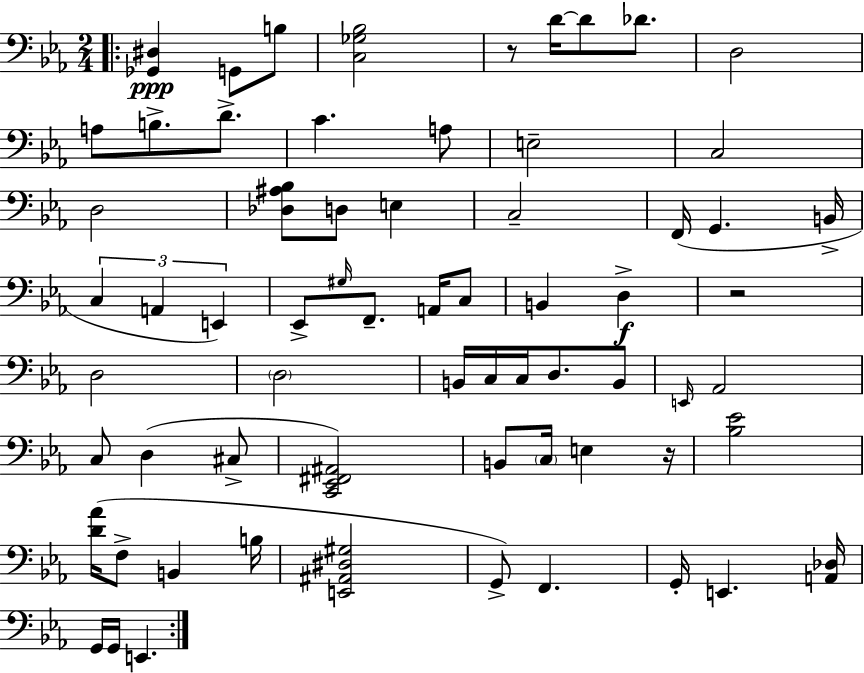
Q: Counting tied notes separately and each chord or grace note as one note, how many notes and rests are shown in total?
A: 66